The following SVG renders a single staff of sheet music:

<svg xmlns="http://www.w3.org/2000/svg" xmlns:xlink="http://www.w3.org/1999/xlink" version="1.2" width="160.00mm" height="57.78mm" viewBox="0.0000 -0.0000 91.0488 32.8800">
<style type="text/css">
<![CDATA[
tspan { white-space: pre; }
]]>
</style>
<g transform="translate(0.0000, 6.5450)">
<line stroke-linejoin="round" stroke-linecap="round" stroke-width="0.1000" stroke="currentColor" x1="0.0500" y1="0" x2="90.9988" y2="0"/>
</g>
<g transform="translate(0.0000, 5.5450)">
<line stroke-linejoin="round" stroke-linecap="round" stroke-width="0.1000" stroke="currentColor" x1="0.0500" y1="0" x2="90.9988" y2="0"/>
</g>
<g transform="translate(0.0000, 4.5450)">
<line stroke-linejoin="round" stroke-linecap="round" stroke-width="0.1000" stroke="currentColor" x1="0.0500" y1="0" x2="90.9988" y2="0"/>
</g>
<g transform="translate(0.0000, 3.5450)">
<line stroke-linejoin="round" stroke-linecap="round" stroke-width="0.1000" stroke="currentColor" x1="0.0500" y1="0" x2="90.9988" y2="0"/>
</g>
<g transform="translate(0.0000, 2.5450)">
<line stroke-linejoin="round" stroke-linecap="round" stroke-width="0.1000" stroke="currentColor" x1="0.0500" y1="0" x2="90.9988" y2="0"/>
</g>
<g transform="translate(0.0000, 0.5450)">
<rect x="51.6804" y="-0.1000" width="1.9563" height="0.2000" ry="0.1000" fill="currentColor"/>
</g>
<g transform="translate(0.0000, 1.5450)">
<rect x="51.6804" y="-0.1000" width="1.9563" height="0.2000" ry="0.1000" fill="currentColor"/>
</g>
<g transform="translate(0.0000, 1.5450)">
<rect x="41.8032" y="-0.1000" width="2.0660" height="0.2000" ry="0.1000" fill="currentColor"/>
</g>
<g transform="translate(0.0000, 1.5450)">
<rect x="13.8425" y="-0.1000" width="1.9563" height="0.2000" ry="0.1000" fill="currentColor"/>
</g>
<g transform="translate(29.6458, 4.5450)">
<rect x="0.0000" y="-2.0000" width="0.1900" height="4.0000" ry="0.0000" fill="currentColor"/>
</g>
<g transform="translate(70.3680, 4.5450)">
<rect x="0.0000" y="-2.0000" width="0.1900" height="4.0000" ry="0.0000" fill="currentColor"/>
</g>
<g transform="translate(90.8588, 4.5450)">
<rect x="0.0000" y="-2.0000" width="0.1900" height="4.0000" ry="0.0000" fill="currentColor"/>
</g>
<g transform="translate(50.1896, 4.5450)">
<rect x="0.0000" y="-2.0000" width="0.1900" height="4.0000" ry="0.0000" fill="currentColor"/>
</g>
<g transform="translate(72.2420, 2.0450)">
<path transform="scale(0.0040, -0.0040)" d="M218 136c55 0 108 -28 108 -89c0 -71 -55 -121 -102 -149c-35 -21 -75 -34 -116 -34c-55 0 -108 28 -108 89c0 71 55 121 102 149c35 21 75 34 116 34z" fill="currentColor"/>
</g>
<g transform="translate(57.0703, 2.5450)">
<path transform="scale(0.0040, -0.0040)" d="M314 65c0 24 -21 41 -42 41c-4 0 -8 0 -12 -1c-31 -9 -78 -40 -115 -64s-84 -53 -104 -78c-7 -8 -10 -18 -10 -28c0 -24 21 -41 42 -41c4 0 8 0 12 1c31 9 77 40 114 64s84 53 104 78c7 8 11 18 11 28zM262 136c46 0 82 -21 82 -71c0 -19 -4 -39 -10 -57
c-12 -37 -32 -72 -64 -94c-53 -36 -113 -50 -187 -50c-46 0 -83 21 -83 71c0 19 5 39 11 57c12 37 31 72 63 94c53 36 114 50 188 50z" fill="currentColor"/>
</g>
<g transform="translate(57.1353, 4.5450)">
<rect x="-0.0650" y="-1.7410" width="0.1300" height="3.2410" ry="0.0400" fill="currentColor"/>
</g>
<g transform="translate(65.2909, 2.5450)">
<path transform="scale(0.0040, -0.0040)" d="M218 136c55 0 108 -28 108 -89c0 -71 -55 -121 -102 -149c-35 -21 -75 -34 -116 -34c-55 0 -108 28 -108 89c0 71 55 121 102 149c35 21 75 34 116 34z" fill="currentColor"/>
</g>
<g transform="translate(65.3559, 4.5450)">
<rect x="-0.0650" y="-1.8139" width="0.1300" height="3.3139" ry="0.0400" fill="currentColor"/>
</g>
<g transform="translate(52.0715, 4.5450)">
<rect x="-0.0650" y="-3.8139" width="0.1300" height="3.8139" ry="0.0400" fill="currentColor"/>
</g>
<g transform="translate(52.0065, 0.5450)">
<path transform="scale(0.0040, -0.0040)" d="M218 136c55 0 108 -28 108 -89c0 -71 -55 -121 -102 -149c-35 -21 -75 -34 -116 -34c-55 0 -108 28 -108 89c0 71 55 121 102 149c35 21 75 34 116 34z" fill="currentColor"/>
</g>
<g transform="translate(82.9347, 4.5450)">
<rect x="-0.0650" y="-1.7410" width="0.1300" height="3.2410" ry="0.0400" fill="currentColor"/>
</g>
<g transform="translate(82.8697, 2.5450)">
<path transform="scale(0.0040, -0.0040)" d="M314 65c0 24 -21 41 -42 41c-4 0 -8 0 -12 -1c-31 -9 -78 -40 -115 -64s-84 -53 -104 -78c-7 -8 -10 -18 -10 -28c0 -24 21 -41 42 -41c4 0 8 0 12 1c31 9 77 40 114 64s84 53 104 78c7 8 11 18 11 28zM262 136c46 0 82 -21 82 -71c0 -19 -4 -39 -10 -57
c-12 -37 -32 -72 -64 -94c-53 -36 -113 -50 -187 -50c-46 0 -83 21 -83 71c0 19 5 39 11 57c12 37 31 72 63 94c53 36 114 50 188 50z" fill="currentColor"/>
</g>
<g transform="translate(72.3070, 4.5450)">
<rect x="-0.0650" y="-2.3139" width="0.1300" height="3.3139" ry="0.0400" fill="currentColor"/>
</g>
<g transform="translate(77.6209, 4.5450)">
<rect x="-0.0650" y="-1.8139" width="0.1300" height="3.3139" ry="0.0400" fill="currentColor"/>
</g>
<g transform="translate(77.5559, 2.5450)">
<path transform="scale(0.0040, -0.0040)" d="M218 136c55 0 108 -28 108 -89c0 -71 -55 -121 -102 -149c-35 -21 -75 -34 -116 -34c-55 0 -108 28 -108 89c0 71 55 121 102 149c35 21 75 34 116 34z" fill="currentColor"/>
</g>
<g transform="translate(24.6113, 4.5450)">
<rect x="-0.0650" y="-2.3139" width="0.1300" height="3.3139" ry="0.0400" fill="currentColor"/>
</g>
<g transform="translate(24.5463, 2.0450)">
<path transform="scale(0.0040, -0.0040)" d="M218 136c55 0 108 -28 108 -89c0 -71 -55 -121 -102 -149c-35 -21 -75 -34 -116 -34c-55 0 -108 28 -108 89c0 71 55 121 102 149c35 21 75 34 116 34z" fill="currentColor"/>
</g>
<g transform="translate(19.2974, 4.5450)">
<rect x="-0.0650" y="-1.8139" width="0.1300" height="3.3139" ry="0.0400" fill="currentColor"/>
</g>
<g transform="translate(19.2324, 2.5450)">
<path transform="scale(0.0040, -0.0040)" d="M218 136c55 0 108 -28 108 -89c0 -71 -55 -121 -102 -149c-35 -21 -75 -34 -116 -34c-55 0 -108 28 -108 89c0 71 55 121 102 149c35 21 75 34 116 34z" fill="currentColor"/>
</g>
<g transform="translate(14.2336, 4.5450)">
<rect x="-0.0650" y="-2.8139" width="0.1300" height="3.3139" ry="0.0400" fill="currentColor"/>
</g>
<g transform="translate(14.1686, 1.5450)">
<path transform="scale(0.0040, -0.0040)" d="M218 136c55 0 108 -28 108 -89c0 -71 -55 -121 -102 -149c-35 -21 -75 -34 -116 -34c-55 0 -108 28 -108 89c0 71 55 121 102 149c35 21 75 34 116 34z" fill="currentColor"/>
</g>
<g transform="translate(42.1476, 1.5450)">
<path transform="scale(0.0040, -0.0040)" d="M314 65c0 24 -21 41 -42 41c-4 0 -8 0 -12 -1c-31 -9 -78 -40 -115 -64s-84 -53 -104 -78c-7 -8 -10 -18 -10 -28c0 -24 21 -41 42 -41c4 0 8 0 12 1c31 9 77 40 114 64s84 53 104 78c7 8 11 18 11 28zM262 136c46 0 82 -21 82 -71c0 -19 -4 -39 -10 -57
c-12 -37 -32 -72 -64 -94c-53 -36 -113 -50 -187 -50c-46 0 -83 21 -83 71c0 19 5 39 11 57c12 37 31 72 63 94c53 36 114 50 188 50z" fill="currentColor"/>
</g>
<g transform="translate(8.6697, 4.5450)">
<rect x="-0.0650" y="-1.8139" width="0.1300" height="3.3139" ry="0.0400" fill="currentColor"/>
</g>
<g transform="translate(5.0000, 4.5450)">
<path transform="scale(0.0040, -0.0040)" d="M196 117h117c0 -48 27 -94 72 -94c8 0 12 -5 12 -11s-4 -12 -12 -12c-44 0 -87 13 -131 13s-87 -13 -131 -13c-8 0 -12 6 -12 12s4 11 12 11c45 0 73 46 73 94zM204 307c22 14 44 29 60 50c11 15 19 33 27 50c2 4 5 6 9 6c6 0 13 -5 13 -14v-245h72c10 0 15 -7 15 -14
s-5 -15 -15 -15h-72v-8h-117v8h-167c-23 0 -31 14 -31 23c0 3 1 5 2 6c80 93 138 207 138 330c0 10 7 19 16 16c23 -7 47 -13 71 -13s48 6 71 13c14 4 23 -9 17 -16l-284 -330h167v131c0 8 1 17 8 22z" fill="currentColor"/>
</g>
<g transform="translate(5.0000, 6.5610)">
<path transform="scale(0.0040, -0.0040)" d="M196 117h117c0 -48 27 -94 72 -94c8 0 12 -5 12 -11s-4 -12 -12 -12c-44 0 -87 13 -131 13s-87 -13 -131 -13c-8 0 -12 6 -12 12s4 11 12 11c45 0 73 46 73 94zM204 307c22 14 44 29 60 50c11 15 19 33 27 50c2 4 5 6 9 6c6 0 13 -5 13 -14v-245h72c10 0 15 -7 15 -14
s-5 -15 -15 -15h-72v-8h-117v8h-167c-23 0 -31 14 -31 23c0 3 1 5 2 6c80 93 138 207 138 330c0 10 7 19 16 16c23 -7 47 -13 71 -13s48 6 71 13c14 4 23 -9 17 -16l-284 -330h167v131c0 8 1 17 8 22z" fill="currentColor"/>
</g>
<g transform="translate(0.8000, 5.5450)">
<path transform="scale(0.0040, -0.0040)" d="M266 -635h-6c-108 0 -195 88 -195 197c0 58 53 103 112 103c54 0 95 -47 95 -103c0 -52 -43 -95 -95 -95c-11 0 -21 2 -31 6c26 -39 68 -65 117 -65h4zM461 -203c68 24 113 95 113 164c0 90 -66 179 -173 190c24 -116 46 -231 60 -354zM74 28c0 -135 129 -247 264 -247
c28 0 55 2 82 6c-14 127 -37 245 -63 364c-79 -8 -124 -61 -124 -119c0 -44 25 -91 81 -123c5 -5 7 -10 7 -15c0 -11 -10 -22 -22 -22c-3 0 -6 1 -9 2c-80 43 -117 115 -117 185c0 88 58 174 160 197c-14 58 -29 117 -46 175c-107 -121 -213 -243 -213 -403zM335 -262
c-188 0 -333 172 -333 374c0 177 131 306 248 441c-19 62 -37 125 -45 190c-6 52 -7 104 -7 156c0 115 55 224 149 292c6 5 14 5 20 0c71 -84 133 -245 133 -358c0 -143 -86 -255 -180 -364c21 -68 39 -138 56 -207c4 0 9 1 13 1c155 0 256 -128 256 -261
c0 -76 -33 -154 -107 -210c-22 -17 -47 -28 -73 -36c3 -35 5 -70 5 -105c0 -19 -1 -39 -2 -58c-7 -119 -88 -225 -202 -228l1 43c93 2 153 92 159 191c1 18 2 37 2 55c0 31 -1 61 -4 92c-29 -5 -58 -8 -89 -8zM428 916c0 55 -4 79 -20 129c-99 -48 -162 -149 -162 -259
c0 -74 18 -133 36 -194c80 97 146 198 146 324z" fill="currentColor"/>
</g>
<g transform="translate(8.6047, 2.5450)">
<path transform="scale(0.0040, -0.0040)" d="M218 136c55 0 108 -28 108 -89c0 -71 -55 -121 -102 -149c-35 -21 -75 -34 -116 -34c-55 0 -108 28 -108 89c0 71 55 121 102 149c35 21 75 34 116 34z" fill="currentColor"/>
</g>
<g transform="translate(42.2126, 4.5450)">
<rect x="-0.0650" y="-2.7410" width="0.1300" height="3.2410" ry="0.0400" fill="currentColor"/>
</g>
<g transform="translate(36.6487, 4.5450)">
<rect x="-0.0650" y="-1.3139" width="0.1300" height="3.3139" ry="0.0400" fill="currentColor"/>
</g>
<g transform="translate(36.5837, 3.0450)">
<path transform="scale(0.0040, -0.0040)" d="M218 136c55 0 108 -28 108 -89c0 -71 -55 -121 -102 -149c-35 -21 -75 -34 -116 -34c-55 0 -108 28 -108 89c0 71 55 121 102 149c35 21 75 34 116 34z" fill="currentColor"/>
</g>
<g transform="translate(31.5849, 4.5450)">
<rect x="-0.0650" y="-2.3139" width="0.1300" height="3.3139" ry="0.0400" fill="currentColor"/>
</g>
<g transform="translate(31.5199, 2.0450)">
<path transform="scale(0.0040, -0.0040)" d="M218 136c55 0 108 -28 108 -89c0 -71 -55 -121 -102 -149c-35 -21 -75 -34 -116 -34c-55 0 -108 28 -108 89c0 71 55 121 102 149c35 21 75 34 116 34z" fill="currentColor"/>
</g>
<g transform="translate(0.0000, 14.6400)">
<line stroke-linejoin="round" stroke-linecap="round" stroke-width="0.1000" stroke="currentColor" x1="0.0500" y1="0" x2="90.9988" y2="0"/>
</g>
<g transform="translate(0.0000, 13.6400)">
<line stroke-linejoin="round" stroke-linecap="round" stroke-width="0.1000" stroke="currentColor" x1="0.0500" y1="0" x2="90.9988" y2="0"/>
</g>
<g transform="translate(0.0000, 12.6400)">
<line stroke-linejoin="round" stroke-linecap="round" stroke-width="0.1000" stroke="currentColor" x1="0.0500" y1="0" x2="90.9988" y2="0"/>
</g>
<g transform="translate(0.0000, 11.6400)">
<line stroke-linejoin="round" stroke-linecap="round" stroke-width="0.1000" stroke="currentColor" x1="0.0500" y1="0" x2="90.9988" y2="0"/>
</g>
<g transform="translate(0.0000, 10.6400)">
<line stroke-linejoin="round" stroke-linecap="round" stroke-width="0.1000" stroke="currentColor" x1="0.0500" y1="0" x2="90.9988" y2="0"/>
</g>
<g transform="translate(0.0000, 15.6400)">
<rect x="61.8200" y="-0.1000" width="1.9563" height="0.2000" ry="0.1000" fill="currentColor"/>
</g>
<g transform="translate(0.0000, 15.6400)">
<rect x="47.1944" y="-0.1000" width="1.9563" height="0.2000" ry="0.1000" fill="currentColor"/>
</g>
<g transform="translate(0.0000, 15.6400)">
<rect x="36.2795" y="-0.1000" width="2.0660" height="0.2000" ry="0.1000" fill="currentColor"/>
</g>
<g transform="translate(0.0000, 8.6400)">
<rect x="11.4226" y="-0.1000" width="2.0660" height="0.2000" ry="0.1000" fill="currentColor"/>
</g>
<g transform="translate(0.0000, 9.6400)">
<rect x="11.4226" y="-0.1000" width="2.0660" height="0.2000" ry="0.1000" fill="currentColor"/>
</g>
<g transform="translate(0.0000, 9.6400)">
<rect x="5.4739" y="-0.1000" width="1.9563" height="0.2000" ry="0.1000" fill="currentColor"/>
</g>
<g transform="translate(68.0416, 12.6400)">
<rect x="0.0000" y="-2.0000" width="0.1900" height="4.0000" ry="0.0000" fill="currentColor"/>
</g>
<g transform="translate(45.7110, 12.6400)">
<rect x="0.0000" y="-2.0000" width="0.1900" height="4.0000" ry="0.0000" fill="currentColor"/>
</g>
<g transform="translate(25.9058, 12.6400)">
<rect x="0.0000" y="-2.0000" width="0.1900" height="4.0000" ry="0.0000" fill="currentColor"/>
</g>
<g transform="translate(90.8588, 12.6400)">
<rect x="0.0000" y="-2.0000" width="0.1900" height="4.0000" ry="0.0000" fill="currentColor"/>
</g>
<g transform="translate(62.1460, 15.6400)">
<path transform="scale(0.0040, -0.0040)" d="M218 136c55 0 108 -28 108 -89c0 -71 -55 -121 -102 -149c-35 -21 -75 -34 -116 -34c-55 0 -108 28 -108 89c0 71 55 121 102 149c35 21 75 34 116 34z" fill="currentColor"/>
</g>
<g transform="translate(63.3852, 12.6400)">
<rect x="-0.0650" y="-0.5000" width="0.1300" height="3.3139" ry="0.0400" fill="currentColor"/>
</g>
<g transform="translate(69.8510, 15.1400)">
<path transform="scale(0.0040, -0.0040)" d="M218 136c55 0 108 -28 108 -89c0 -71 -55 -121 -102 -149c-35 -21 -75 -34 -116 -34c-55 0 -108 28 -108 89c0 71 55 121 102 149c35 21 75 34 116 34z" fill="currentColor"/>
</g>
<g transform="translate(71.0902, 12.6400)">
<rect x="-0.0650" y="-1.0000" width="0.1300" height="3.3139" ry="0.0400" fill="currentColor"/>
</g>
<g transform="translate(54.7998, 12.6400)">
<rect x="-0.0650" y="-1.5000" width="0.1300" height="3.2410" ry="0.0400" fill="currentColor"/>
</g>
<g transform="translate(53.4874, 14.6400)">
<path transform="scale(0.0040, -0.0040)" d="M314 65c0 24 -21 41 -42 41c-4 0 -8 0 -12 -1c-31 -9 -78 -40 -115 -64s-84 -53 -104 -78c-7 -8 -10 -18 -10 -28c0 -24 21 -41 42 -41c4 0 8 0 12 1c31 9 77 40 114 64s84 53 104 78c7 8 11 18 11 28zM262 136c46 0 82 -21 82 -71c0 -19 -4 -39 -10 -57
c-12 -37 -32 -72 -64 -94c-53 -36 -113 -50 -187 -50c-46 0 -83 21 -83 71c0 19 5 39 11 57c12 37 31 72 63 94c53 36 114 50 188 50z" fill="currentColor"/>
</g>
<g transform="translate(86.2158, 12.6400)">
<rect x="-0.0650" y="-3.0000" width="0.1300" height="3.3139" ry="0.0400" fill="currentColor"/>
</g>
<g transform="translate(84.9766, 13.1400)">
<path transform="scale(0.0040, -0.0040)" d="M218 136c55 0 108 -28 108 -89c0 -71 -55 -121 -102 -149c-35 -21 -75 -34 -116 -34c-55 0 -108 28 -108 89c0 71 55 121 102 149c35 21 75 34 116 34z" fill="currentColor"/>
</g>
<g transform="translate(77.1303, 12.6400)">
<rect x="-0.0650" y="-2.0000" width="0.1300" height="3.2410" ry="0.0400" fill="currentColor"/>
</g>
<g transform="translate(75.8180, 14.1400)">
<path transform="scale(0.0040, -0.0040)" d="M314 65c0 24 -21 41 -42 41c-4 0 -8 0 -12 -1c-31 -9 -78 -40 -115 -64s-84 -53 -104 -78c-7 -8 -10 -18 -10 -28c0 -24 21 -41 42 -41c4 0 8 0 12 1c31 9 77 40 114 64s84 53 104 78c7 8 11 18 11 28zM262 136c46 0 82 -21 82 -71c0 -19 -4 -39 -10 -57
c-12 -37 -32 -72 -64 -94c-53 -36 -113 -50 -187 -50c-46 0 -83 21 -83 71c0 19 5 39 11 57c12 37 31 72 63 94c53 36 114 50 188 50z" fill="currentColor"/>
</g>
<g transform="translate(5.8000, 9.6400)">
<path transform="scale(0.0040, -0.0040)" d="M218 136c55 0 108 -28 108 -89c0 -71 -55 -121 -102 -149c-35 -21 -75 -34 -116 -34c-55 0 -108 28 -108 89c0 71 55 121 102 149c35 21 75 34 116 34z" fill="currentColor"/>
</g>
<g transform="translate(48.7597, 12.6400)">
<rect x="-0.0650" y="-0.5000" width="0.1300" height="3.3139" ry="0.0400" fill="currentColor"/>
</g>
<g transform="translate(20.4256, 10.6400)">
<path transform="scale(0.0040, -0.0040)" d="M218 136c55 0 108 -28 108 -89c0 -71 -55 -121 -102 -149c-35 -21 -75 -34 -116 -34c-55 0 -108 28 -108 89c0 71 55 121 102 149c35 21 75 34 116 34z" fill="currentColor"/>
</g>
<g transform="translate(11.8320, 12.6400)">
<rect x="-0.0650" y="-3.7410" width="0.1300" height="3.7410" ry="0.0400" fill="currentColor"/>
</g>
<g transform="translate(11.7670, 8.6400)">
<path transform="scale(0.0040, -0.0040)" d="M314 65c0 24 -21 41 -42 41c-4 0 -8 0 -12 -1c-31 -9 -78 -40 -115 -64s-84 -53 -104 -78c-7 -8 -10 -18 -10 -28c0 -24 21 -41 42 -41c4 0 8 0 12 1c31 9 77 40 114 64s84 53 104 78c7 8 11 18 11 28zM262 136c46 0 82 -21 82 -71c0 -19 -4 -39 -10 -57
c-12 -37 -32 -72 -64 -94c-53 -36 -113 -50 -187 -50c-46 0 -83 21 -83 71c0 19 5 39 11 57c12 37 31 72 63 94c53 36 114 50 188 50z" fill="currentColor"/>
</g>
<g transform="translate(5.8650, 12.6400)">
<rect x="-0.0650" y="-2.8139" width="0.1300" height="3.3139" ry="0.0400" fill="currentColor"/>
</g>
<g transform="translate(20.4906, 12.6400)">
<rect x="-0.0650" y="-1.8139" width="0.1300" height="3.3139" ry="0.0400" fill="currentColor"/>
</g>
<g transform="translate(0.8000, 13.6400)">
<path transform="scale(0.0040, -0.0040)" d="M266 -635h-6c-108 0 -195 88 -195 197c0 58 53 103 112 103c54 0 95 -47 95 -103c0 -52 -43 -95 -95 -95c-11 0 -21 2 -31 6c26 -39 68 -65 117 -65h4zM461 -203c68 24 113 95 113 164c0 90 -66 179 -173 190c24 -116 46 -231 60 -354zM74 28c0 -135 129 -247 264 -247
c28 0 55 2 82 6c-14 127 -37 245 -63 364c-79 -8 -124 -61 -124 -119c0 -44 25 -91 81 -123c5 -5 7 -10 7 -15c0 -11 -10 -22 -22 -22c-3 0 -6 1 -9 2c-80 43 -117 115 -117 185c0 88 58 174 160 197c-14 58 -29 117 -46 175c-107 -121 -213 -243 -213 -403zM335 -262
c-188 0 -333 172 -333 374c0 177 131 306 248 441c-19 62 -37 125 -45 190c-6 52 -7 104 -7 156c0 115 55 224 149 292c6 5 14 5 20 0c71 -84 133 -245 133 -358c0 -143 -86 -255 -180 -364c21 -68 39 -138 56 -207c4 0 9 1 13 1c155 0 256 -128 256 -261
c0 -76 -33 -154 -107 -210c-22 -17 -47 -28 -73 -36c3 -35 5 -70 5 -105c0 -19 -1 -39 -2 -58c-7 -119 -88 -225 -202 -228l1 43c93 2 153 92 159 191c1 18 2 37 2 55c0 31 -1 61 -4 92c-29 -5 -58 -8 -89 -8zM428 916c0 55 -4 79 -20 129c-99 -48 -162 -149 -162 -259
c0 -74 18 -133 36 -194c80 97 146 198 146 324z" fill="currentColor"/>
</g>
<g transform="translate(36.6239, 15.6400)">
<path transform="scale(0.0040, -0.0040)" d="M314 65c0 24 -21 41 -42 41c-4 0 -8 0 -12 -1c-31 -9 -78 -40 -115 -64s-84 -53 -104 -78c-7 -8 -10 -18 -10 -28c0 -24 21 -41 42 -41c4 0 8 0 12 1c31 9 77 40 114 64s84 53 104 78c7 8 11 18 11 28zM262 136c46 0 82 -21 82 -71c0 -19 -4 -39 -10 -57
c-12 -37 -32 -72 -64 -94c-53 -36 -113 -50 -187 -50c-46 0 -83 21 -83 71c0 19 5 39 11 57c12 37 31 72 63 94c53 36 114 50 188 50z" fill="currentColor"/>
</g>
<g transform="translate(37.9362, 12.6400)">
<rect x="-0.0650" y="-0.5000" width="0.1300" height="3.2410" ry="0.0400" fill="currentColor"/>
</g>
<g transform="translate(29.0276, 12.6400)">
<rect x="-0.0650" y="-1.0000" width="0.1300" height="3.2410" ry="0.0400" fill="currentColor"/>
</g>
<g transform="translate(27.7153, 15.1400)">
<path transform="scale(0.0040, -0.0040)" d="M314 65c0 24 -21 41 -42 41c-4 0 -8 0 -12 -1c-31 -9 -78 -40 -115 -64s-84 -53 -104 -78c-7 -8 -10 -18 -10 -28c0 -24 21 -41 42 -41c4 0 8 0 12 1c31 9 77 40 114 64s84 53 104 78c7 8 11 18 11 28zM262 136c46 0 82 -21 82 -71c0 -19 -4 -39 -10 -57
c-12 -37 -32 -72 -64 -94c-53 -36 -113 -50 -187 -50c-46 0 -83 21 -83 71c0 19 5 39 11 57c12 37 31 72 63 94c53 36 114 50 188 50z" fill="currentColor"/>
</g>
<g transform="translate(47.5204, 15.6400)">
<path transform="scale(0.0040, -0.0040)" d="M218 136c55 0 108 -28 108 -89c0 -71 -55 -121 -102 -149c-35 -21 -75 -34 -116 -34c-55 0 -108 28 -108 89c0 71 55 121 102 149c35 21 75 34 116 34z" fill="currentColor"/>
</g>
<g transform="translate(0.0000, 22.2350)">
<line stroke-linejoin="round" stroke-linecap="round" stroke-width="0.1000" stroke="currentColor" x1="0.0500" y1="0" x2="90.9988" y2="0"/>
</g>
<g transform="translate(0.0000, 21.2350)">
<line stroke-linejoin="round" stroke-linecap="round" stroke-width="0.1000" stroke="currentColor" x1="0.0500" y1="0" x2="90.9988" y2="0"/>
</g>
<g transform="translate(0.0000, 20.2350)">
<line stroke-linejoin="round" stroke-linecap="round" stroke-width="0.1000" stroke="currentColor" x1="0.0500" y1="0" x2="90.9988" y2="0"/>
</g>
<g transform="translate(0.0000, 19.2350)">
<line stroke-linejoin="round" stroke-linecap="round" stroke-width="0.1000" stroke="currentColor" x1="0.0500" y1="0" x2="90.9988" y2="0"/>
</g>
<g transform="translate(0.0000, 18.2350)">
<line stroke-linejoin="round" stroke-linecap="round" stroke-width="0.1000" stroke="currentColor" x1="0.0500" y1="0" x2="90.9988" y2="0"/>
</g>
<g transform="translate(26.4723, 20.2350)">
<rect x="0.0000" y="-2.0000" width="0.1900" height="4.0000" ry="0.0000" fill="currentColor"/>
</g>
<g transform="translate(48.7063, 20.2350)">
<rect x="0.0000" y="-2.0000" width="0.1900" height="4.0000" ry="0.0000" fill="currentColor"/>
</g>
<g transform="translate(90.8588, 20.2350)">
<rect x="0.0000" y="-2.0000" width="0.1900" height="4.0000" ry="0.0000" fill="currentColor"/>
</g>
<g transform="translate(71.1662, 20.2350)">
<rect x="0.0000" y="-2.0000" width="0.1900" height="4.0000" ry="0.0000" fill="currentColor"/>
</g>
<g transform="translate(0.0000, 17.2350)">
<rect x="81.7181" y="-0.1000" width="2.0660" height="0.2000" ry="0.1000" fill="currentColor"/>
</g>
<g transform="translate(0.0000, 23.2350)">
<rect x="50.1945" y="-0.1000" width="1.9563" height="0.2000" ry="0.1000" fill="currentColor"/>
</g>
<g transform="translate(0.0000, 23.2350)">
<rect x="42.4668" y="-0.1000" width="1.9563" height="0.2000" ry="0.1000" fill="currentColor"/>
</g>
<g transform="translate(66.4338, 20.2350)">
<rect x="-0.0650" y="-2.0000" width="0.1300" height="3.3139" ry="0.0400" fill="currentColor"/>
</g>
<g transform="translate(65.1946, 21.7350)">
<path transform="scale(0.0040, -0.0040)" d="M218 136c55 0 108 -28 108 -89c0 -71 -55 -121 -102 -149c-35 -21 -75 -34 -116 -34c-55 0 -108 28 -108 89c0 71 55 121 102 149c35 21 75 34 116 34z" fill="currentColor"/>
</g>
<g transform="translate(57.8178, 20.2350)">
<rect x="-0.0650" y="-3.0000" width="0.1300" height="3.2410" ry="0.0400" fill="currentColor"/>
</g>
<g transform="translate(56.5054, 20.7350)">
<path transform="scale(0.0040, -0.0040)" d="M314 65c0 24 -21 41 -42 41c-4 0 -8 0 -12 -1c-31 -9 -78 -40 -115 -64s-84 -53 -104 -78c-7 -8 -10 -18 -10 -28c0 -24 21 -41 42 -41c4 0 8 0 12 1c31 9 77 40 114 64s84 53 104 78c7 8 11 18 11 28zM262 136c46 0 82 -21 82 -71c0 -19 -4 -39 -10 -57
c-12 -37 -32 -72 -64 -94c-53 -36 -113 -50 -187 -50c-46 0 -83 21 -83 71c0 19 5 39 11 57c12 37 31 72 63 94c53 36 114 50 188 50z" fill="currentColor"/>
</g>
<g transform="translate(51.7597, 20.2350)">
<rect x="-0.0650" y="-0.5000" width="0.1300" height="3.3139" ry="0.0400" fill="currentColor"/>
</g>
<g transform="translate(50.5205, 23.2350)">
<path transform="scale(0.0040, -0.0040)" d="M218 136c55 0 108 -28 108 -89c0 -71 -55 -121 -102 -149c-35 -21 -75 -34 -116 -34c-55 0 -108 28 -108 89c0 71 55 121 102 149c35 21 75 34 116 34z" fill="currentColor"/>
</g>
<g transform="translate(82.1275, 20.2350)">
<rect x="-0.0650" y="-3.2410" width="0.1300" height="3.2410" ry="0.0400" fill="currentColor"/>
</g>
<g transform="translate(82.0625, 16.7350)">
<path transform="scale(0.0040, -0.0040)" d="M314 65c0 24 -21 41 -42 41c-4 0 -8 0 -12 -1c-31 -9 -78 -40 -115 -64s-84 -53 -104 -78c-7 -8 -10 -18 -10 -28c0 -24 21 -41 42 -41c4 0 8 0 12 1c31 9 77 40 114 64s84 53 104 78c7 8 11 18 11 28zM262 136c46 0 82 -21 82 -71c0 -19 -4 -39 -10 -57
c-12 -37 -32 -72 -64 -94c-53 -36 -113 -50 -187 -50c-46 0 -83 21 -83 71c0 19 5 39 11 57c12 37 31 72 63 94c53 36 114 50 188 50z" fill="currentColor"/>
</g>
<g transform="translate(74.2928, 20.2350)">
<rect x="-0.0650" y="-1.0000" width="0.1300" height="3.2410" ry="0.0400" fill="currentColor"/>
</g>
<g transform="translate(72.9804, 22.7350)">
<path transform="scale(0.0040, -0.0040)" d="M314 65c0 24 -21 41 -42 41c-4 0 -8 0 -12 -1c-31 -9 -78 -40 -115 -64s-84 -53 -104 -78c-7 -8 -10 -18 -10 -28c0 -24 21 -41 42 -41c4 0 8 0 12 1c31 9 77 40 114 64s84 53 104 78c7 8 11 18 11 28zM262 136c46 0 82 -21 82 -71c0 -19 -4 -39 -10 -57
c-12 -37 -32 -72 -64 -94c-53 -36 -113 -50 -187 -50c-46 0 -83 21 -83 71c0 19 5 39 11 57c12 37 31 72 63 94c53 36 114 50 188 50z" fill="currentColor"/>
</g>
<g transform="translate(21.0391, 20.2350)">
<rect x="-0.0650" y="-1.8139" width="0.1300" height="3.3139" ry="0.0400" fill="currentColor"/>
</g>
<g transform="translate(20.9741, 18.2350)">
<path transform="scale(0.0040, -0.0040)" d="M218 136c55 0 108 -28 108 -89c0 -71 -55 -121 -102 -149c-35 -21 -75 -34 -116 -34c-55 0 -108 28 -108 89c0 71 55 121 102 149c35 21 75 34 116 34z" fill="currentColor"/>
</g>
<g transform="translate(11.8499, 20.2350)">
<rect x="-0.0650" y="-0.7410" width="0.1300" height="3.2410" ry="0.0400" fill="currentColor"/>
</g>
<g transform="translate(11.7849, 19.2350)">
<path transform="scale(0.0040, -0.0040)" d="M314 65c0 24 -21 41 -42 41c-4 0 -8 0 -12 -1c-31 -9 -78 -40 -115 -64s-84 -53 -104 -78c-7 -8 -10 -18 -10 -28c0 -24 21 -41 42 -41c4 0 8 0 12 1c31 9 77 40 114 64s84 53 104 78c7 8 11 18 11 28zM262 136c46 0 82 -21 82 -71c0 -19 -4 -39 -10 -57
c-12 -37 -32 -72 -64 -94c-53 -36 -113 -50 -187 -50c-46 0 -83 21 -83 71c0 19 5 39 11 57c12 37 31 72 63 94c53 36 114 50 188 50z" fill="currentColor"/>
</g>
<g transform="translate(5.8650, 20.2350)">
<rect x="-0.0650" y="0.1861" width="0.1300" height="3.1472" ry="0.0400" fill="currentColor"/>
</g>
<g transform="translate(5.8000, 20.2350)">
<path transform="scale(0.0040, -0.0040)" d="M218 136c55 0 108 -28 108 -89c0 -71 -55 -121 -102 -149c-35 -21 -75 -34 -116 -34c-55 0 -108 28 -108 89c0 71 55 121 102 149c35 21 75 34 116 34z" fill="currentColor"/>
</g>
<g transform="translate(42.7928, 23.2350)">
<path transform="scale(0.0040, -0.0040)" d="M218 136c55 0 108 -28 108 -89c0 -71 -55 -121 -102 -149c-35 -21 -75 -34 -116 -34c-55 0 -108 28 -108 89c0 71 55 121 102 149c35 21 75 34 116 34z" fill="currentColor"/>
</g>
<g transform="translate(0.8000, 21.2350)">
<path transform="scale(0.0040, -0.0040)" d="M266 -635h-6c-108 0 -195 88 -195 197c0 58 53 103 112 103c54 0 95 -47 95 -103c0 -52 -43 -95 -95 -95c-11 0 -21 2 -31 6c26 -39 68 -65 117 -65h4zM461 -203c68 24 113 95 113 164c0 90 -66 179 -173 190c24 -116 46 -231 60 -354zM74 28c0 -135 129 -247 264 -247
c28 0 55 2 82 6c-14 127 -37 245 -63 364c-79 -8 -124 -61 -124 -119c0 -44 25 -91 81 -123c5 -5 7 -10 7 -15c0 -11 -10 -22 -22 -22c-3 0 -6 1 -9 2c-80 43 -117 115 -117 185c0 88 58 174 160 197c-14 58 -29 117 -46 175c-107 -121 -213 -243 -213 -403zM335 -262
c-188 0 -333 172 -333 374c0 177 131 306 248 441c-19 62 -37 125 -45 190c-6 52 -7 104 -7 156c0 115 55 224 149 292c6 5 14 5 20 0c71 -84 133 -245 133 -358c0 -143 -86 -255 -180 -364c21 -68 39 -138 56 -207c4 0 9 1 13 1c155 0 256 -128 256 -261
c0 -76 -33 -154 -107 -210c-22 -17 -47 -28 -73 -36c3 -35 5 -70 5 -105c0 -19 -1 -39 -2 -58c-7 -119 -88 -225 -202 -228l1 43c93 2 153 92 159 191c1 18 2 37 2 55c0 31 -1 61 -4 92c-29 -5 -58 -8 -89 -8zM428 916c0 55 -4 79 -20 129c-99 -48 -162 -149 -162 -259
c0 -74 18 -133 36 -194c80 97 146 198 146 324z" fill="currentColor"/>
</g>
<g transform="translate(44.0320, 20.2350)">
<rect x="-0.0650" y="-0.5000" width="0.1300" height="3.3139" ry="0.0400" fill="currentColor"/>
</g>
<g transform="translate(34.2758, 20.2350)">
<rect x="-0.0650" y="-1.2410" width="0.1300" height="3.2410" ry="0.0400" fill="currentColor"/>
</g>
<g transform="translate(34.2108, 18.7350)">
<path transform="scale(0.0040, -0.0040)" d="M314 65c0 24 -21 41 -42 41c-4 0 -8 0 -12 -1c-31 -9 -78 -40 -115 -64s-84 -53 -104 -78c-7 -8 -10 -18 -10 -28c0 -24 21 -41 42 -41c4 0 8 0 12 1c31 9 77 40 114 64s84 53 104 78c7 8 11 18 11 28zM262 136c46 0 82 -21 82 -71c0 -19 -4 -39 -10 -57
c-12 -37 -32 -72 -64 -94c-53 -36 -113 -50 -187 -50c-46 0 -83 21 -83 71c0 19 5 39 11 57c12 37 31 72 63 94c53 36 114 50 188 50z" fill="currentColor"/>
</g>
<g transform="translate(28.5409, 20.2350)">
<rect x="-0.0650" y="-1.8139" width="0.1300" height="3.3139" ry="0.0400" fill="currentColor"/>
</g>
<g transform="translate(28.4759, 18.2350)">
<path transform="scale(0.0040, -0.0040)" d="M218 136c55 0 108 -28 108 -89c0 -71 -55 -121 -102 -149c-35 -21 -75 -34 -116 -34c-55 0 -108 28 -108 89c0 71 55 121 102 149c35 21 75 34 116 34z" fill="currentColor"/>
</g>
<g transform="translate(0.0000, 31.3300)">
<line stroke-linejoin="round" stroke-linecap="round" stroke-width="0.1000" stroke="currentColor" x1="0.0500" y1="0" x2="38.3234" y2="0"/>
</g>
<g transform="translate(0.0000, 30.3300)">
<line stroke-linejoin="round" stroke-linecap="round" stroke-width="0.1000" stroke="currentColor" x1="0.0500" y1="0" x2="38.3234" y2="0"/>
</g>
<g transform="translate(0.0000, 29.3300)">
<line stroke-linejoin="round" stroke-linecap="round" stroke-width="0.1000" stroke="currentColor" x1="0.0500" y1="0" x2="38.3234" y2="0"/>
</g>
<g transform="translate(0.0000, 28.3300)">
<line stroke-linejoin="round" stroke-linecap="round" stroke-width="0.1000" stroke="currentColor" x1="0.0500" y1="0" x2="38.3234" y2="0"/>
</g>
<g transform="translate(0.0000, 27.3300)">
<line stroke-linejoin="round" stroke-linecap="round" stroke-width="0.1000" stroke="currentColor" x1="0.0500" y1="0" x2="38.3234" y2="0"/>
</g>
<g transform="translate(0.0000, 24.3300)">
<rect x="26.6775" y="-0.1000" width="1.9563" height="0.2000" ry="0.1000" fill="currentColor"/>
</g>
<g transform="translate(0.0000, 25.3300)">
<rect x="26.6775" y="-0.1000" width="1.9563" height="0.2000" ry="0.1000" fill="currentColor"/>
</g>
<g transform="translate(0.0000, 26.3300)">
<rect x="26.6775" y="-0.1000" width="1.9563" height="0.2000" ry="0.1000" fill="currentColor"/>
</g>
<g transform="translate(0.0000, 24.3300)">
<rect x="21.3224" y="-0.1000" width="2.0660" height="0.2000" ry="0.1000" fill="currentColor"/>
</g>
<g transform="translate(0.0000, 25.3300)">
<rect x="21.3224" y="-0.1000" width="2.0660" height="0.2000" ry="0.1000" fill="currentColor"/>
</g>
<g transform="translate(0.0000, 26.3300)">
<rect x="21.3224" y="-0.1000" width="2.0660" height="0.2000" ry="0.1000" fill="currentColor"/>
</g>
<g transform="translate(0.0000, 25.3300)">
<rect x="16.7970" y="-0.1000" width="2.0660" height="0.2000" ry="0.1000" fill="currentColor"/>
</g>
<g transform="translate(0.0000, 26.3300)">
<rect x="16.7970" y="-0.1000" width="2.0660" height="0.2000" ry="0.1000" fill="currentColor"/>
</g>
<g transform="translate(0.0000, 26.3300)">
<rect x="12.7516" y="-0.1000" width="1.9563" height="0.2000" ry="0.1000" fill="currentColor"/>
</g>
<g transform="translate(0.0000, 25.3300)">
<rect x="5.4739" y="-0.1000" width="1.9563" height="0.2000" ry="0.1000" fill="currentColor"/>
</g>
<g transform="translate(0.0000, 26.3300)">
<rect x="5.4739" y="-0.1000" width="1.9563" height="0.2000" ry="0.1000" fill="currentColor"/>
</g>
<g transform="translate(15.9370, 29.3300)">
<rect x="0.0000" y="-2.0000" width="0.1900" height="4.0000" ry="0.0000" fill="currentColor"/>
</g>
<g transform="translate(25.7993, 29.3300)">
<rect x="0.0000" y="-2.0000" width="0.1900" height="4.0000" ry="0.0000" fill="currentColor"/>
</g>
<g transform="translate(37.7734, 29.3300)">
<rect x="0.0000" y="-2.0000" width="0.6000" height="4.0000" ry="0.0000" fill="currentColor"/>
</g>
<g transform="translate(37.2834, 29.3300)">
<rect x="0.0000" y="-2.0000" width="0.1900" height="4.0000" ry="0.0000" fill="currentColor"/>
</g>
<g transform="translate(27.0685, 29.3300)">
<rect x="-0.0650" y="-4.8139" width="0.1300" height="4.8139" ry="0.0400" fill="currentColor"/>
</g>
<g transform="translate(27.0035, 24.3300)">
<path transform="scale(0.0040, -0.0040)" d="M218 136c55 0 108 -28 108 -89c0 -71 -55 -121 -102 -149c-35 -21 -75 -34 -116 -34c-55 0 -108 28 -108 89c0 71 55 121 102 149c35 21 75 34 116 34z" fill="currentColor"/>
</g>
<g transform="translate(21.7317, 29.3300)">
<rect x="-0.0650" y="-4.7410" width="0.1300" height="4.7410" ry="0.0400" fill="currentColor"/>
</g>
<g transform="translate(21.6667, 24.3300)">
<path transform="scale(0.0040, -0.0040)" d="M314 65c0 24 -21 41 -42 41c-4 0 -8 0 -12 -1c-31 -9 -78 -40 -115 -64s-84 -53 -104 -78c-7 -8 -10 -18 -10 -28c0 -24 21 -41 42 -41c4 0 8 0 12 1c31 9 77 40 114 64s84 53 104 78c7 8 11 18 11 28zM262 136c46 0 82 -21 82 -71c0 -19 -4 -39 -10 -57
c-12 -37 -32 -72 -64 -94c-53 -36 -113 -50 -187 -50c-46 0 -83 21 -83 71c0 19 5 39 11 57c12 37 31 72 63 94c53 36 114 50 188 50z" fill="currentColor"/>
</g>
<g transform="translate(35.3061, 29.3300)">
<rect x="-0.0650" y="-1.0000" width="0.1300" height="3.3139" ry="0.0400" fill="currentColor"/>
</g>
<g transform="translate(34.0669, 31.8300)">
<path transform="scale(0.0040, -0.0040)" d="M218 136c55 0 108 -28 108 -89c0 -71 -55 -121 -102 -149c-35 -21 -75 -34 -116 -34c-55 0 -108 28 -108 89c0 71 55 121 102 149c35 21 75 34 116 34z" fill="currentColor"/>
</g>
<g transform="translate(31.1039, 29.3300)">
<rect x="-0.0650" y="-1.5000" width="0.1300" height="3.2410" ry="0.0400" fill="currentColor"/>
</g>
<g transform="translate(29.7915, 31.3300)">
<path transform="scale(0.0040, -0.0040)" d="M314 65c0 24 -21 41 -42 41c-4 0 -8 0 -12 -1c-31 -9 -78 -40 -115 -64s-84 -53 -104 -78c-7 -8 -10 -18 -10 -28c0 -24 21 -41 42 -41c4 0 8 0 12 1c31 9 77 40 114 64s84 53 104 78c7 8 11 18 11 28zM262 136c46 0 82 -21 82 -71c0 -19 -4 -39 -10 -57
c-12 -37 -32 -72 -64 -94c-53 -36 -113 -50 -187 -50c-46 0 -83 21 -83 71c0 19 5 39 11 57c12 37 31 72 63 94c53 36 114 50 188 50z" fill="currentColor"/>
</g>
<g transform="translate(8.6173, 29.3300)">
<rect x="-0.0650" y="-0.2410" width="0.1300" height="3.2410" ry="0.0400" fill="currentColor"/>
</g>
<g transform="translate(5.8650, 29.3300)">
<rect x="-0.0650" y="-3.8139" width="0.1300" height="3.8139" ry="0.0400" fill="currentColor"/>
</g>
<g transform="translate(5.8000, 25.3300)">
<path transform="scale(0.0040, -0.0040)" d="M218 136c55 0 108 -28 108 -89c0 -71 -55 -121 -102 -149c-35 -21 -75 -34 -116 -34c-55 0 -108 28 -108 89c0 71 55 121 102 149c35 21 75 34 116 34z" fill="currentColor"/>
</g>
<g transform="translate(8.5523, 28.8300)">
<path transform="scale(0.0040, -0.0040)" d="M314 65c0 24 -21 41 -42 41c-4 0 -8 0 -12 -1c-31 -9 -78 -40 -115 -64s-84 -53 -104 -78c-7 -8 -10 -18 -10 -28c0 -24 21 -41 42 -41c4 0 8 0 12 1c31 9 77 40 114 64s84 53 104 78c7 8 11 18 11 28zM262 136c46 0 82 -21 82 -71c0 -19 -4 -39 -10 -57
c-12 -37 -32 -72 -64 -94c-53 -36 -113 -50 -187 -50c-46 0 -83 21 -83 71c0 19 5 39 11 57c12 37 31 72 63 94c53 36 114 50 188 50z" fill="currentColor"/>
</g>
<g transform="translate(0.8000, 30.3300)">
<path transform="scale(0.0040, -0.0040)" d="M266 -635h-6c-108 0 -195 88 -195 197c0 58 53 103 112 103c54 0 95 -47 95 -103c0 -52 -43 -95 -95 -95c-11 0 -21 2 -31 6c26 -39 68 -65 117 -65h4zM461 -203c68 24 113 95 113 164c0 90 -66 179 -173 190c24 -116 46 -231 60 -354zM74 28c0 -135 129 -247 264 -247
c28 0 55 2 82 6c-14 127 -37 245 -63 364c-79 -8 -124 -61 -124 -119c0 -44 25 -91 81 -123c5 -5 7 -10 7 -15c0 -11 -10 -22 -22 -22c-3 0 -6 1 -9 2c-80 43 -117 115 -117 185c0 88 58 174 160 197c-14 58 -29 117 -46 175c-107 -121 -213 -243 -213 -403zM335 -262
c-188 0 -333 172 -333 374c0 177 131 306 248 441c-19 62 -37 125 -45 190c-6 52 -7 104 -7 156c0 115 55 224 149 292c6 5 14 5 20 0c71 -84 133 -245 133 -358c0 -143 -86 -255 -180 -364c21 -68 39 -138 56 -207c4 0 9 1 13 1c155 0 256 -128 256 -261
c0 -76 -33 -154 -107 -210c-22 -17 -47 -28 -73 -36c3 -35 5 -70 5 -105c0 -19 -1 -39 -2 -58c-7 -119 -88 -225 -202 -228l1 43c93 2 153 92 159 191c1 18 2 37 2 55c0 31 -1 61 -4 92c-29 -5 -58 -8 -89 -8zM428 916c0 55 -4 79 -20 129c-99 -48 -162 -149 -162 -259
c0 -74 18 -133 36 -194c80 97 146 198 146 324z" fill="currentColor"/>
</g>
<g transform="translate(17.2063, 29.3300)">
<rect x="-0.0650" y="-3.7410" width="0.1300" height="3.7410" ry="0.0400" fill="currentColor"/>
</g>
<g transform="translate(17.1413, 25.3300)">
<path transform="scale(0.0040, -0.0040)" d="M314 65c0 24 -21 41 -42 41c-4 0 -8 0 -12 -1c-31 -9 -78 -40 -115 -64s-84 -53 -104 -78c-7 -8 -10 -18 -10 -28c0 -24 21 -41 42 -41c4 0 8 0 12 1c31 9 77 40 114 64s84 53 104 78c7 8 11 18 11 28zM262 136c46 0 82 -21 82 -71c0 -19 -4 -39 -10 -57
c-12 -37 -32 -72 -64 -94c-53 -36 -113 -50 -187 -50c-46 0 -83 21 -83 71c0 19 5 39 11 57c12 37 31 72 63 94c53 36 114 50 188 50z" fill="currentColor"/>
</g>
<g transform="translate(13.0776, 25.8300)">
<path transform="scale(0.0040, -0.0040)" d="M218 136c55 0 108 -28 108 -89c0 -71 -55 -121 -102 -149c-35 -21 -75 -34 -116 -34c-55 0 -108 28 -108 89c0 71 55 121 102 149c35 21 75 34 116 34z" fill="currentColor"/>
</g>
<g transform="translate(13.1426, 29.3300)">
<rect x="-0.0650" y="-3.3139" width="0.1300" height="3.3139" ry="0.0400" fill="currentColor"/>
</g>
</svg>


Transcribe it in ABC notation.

X:1
T:
M:4/4
L:1/8
K:C
f2 a2 f2 g2 | g2 e2 a4 | c'2 f4 f2 | g2 f2 f4 |
a2 c'4 f2 | D4 C4 | C2 E4 C2 | D2 F4 A2 |
B2 d4 f2 | f2 e4 C2 | C2 A4 F2 | D4 b4 |
c'2 c4 b2 | c'4 e'4 | e'2 E4 D2 |]